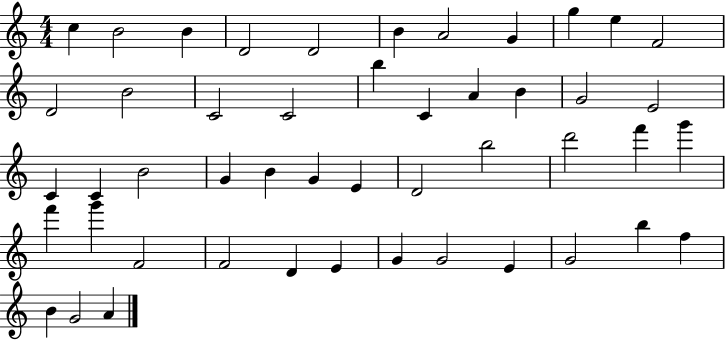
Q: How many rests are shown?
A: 0